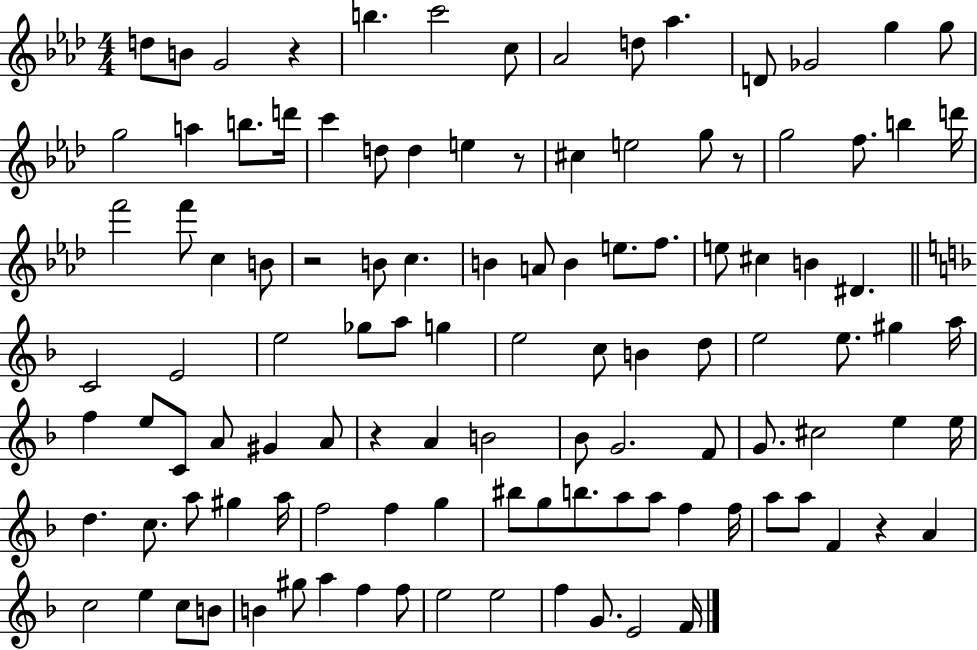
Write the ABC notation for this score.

X:1
T:
M:4/4
L:1/8
K:Ab
=d =B G4 z2 | =b3 c'4 c | A4 =d a3 | =D _G4 =g2 =g |
g4 =a2 =b3/2 =d'/2 | c'2 =d =d2 =e2 z | ^c2 =e4 g z | g4 f3/2 =b2 =d'/2 |
f'4 f' c2 =B | z4 =B c3 | =B2 =A =B2 =e3/2 f3/2 | =e ^c2 =B2 ^D3 ||
K:F
C4 E4 | e4 _g a =g2 | e4 c =B2 d | e4 e3/2 ^g2 a/2 |
f2 e C A ^G2 A | z2 A2 =B4 | B G6 F | G3/2 ^c4 e2 e/2 |
d3 c3/2 a ^g2 a/2 | f4 f2 g2 | ^b g =b3/2 a a f2 f/2 | a a F2 z2 A2 |
c4 e2 c =B | =B2 ^g a2 f2 f | e4 e4 | f2 G3/2 E4 F/2 |]